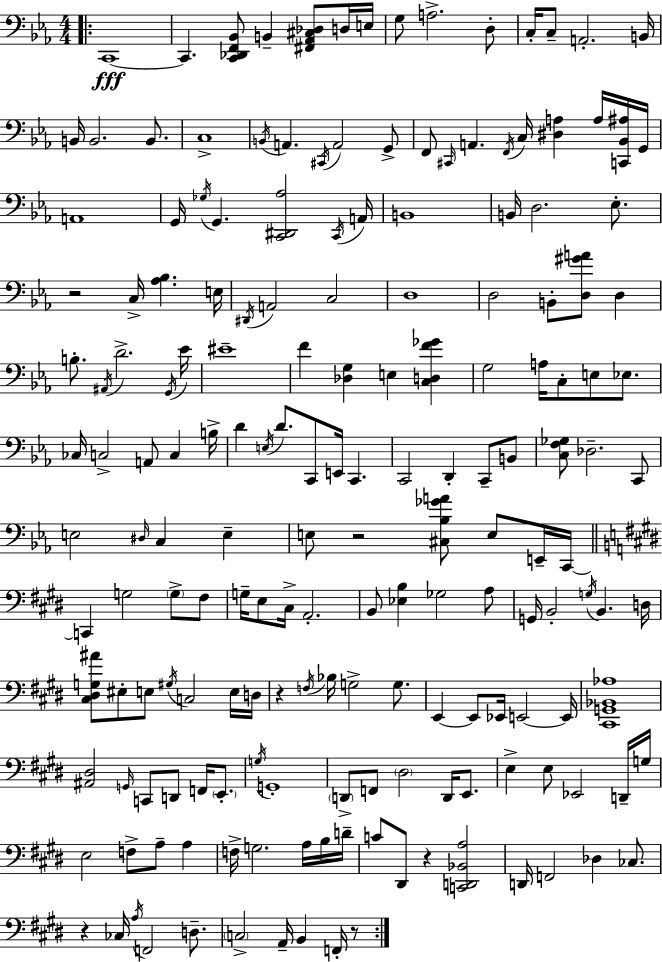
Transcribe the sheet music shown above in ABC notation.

X:1
T:
M:4/4
L:1/8
K:Cm clef=bass
|: !fff!C,,8- | C,,3 [C,,_D,,F,,B,,] !tenuto!=B,,2 [^F,,A,,^C,_D,] =D,/2 =E,/2 | G, !accent!=A,6 .D, | .C,/2 !tenuto!C, .=A,,6 =B,,/2 |
=B,,/2 =B,,6 =B,,3/2 | !accent!C,8 | {/=B,,/2} =A,,3 {/^C,,/2} =A,,4 !accent!G,, | F,, {^C,,/2} =A,,3 {/F,,/2} =C,/2 [^D,=A,]2 =A,/2 [=C,,B,,^A,]/2 G,,/2 |
=A,,8 | G,,/2 {/_G,/2} =G,,3 [C,,^D,,A,]4 {/C,,/2} =A,,/2 | =B,,8 | =B,,/2 D,6 .E,3/2 |
z4 !accent!C,/2 [A,B,]3 =E,/2 | {/^D,,/2} =A,,4 C,4 | D,8 | D,4 .=B,, [D,^G=A] D,2 |
.=B,3/2 {/^A,,/2} !accent!D6 {/G,,/2} E/2 | !tenuto!^E8 | F2 [_D,G,]2 =E,2 [C,=D,F_G]2 | G,4 =A,/2 .C, =E, _E,3/2 |
_C,/2 !accent!=C,4 =A,, =C,2 !accent!=B,/2 | D2 {/=E,/2} D3/2 C,, =E,,/2 C,,3 | C,,4 .D,,2 !tenuto!C,, =B,, | [C,F,_G,] !tenuto!_D,6 C,, |
=E,4 {^D,/2} C,2 !tenuto!=E,2 | =E, z4 [^C,B,_G=A] =E, !tenuto!=E,,/2 =C,,/2- ||
K:E clef=bass
=C,,2 =G,4 !accent!=G, F, | !tenuto!=G,/2 E, !accent!C,/2 .A,,6 | B,, [_E,B,]2 _G,4 A, | =G,,/2 .B,,4 {/=G,/2} B,,3 =D,/2 |
[C,D,=G,^A] .^E, =E, {/^G,/2} =C,4 =E,/2 =D,/2 | z2 {/=F,/2} _B,/2 !accent!=G,4 =G,3/2 | E,,2- E,, _E,,/2 =E,,4- =E,,/2 | [C,,=G,,_B,,_A,]8 |
[^A,,D,]4 {=G,,/2} =C,, =D,, =F,,/2 .E,,3/2 | {/=G,/2} .=G,,8 | !accent!=D,, =F,, ^D,4 =D,,/2 E,,3/2 | !accent!E,2 E, _E,,4 !tenuto!=D,,/2 =G,/2 |
E,4 !accent!=F, !tenuto!A, A,2 | !accent!=F,/2 =G,6 A,/2 B,/2 !tenuto!=D/2 | =C D,, z2 [=C,,=D,,_B,,A,]4 | =D,,/2 =F,,4 _D,2 _C,3/2 |
z2 _C,/2 {/A,/2} =F,,4 !tenuto!=D,3/2 | !accent!=C,4 !tenuto!A,,/2 B,,2 .=F,,/2 z :|